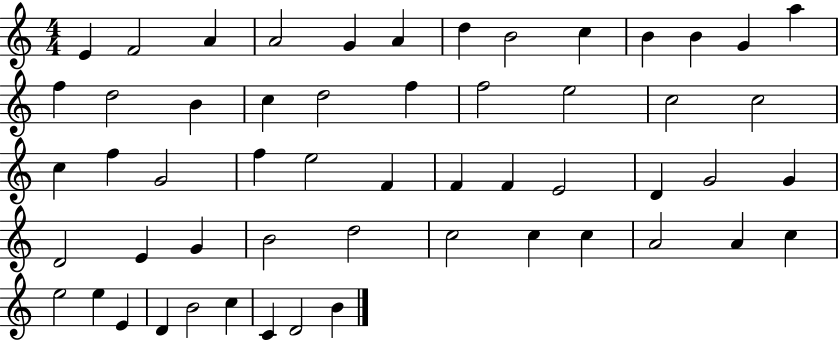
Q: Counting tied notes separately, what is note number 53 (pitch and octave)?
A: C4